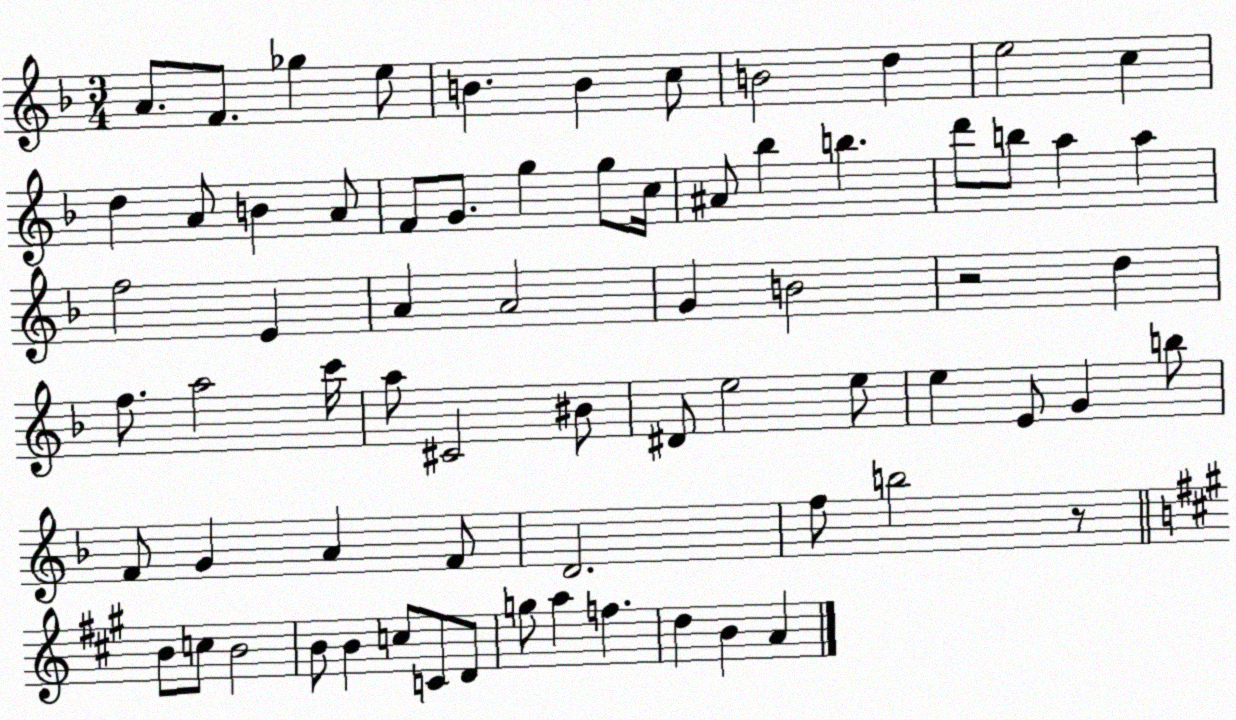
X:1
T:
M:3/4
L:1/8
K:F
A3/2 F3/2 _g2 e | =B3 =B2 c | =B4 d2 | e4 c2 |
d2 A =B2 A | F G3/2 g2 g c/2 | ^A b2 =b3 | d' =b a2 a2 |
f4 E2 | A2 A4 | G2 =B4 | z4 d2 |
f3/2 a4 c'/2 | a ^C4 ^B | ^D e4 e | e2 E G2 =b |
F G2 A2 F | D6 | f =b4 z ||
K:A
B =c B4 | B B2 =c =C D | =g a2 =f3 | d2 B2 A2 |]